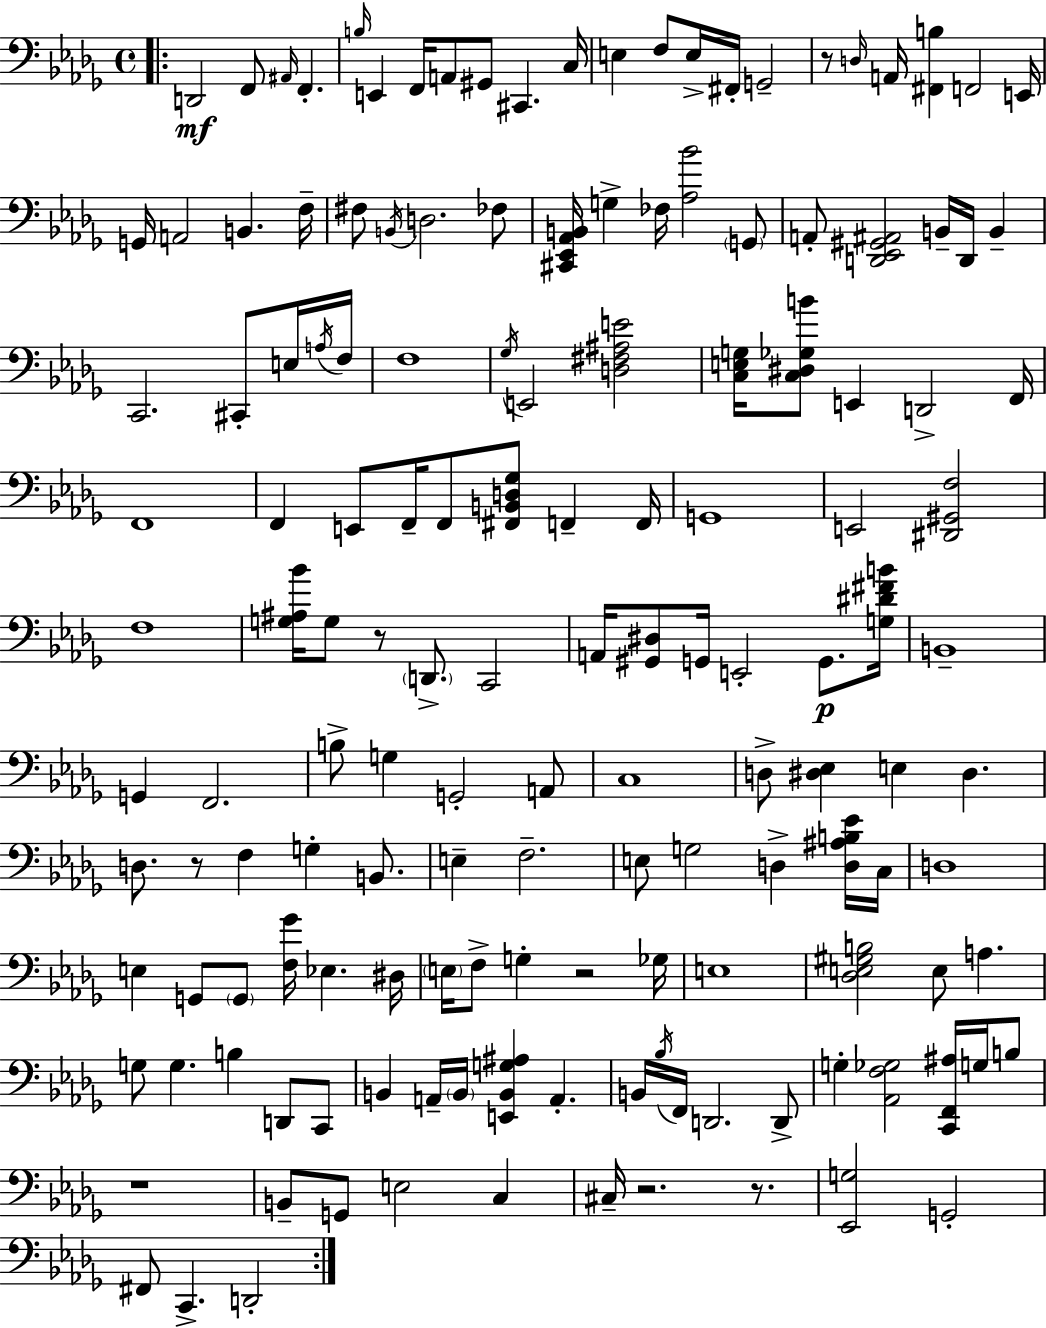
{
  \clef bass
  \time 4/4
  \defaultTimeSignature
  \key bes \minor
  \repeat volta 2 { \bar ".|:" d,2\mf f,8 \grace { ais,16 } f,4.-. | \grace { b16 } e,4 f,16 a,8 gis,8 cis,4. c16 | e4 f8 e16-> fis,16-. g,2-- | r8 \grace { d16 } a,16 <fis, b>4 f,2 e,16 | \break g,16 a,2 b,4. f16-- | fis8 \acciaccatura { b,16 } d2. fes8 | <cis, ees, aes, b,>16 g4-> fes16 <aes bes'>2 \parenthesize g,8 | a,8-. <d, ees, gis, ais,>2 b,16-- d,16 b,4-- | \break c,2. cis,8-. e16 \acciaccatura { a16 } f16 | f1 | \acciaccatura { ges16 } e,2 <d fis ais e'>2 | <c e g>16 <c dis ges b'>8 e,4 d,2-> f,16 | \break f,1 | f,4 e,8 f,16-- f,8 <fis, b, d ges>8 f,4-- f,16 | g,1 | e,2 <dis, gis, f>2 | \break f1 | <g ais bes'>16 g8 r8 \parenthesize d,8.-> c,2 | a,16 <gis, dis>8 g,16 e,2-. g,8.\p <g dis' fis' b'>16 | b,1-- | \break g,4 f,2. | b8-> g4 g,2-. a,8 | c1 | d8-> <dis ees>4 e4 dis4. | \break d8. r8 f4 g4-. b,8. | e4-- f2.-- | e8 g2 d4-> <d ais b ees'>16 c16 | d1 | \break e4 g,8 \parenthesize g,8 <f ges'>16 ees4. dis16 | \parenthesize e16 f8-> g4-. r2 ges16 | e1 | <des e gis b>2 e8 a4. | \break g8 g4. b4 d,8 c,8 | b,4 a,16-- \parenthesize b,16 <e, b, g ais>4 a,4.-. | b,16 \acciaccatura { bes16 } f,16 d,2. d,8-> | g4-. <aes, f ges>2 <c, f, ais>16 g16 b8 | \break r1 | b,8-- g,8 e2 c4 | cis16-- r2. r8. | <ees, g>2 g,2-. | \break fis,8 c,4.-> d,2-. | }
}